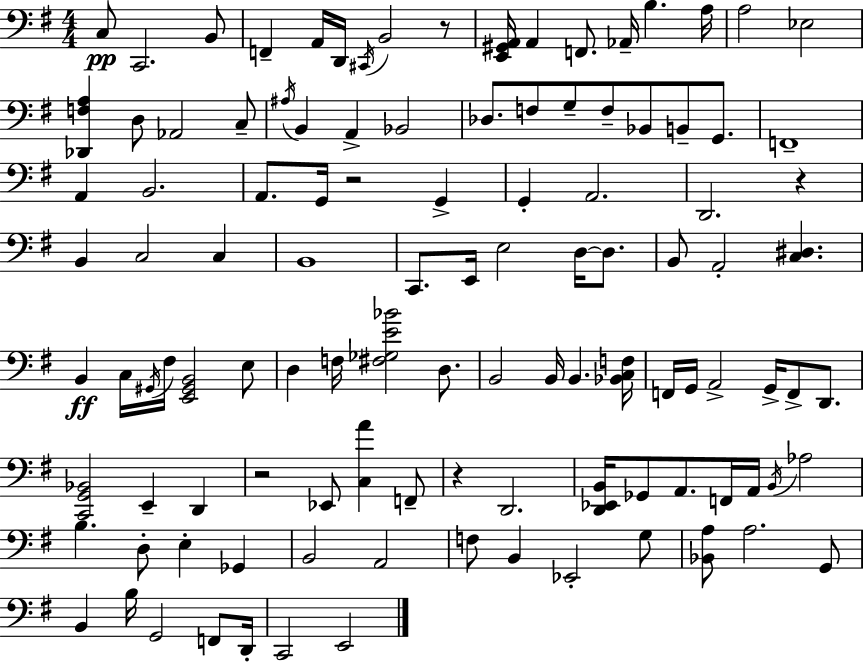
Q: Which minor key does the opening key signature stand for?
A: E minor